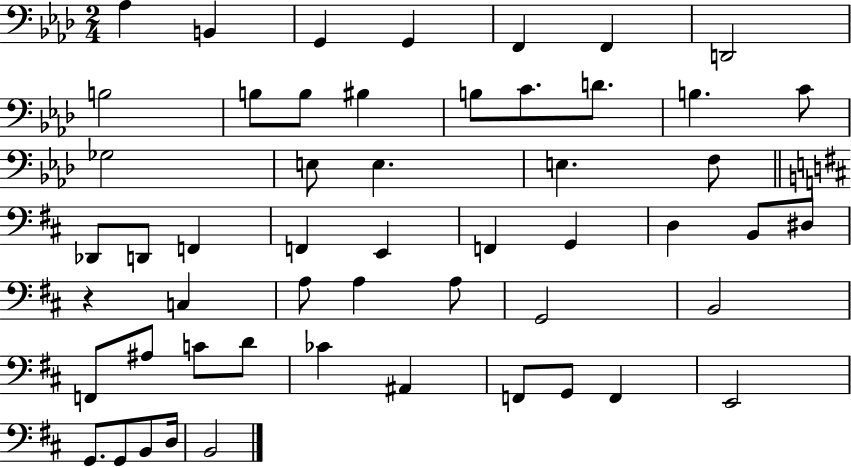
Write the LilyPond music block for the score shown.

{
  \clef bass
  \numericTimeSignature
  \time 2/4
  \key aes \major
  aes4 b,4 | g,4 g,4 | f,4 f,4 | d,2 | \break b2 | b8 b8 bis4 | b8 c'8. d'8. | b4. c'8 | \break ges2 | e8 e4. | e4. f8 | \bar "||" \break \key d \major des,8 d,8 f,4 | f,4 e,4 | f,4 g,4 | d4 b,8 dis8 | \break r4 c4 | a8 a4 a8 | g,2 | b,2 | \break f,8 ais8 c'8 d'8 | ces'4 ais,4 | f,8 g,8 f,4 | e,2 | \break g,8. g,8 b,8 d16 | b,2 | \bar "|."
}